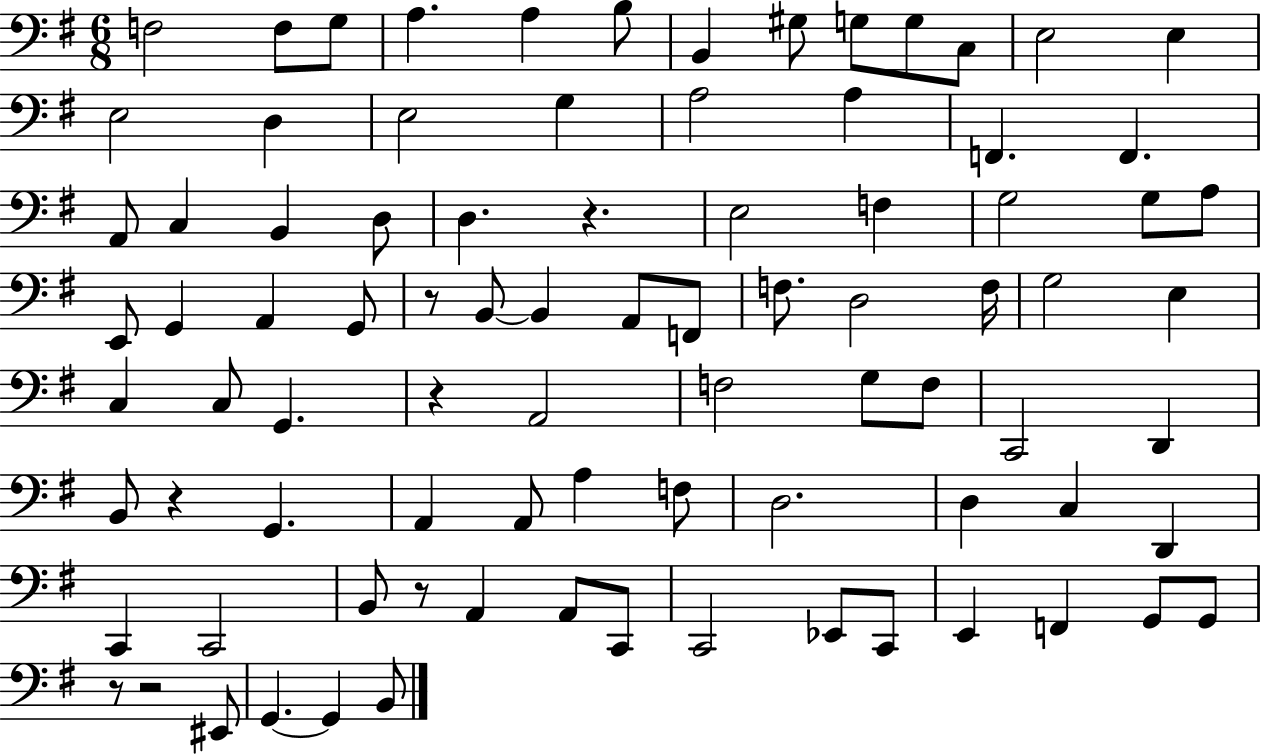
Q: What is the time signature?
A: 6/8